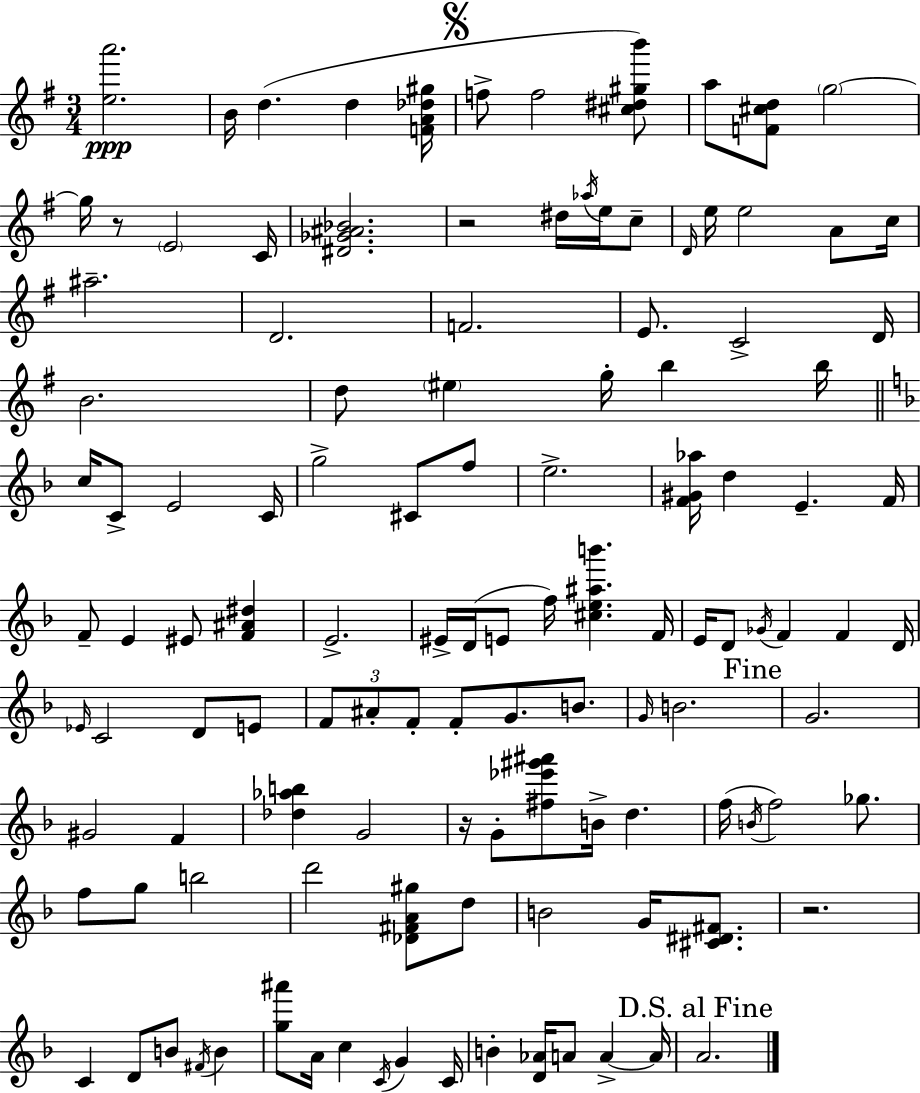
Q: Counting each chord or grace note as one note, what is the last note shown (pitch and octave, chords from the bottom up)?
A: A4